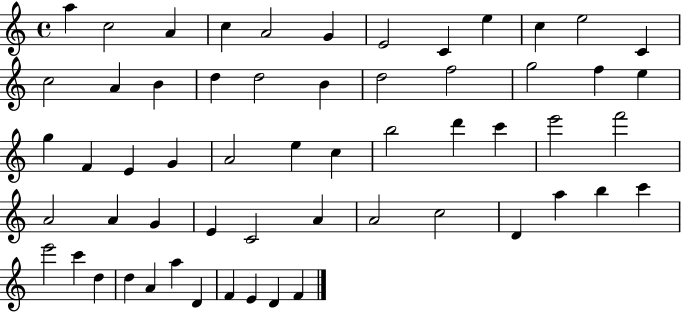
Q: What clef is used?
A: treble